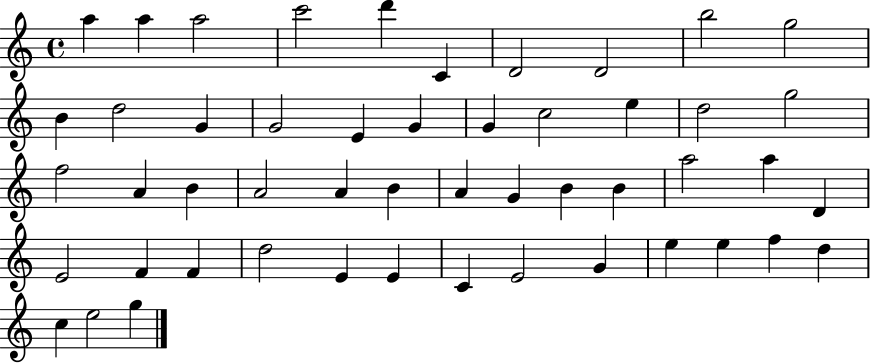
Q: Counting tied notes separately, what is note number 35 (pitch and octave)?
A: E4